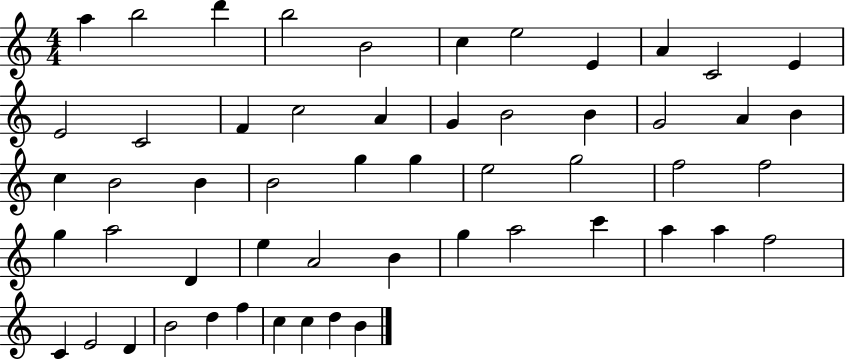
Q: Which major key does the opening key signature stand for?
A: C major